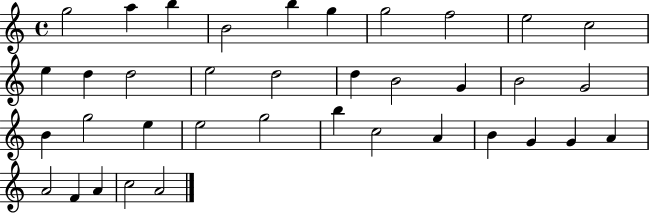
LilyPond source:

{
  \clef treble
  \time 4/4
  \defaultTimeSignature
  \key c \major
  g''2 a''4 b''4 | b'2 b''4 g''4 | g''2 f''2 | e''2 c''2 | \break e''4 d''4 d''2 | e''2 d''2 | d''4 b'2 g'4 | b'2 g'2 | \break b'4 g''2 e''4 | e''2 g''2 | b''4 c''2 a'4 | b'4 g'4 g'4 a'4 | \break a'2 f'4 a'4 | c''2 a'2 | \bar "|."
}